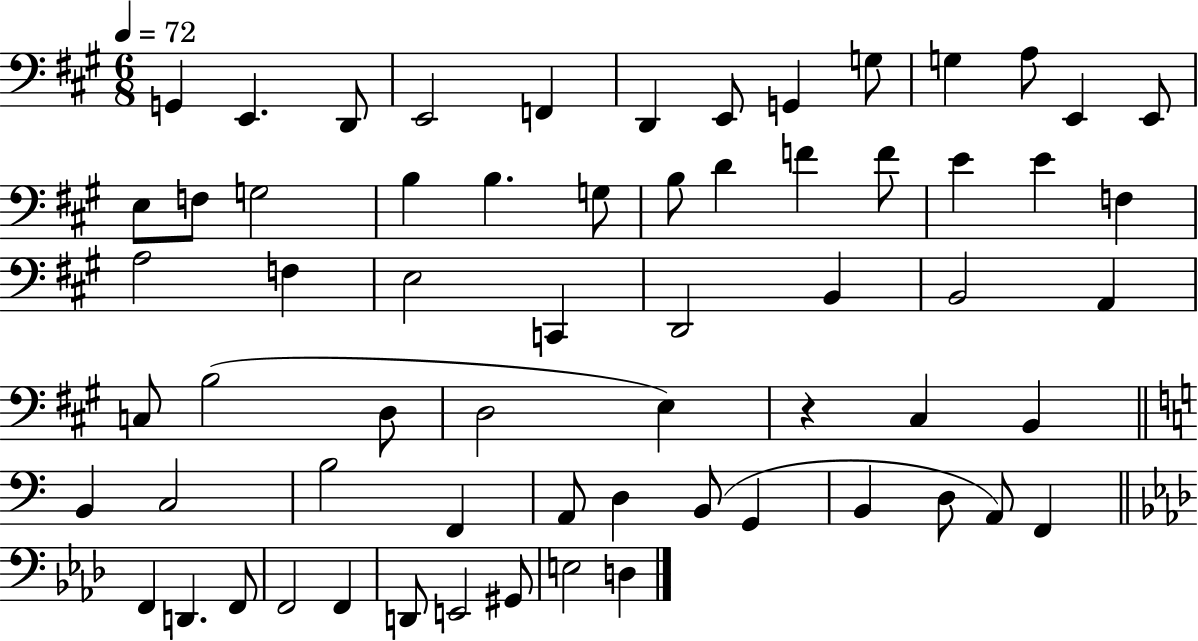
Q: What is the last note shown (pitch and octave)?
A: D3